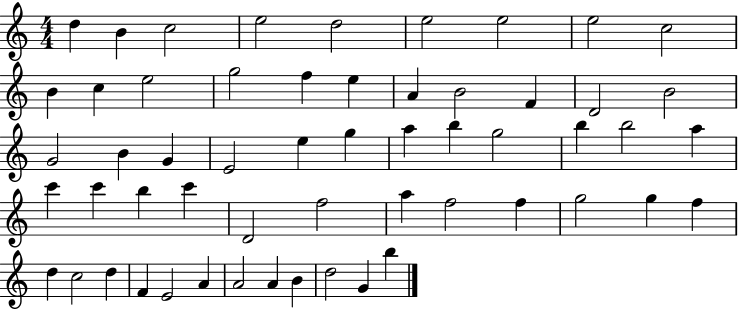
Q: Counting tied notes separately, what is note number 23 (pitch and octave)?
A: G4